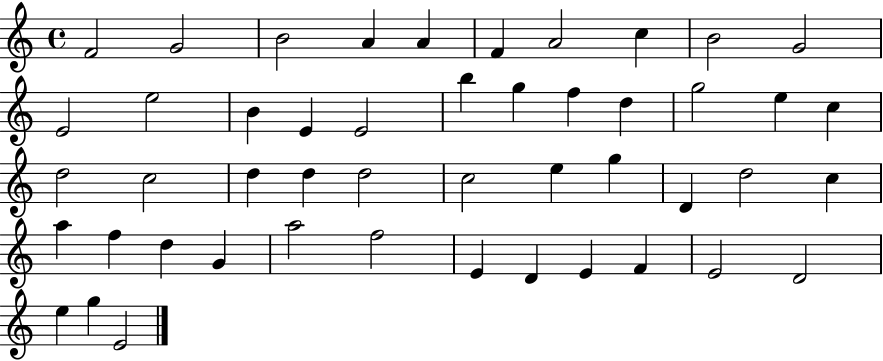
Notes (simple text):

F4/h G4/h B4/h A4/q A4/q F4/q A4/h C5/q B4/h G4/h E4/h E5/h B4/q E4/q E4/h B5/q G5/q F5/q D5/q G5/h E5/q C5/q D5/h C5/h D5/q D5/q D5/h C5/h E5/q G5/q D4/q D5/h C5/q A5/q F5/q D5/q G4/q A5/h F5/h E4/q D4/q E4/q F4/q E4/h D4/h E5/q G5/q E4/h